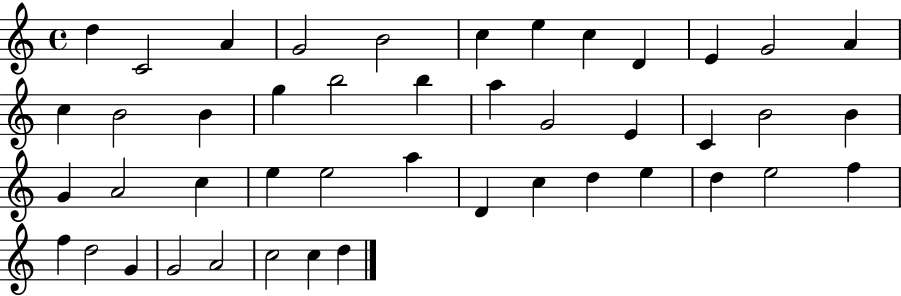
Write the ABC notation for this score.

X:1
T:
M:C
L:1/8
K:C
d2 C4 A2 | G4 B4 | c2 e2 c2 D2 | E2 G4 A2 |
c2 B4 B2 | g2 b4 b2 | a2 G4 E2 | C2 B4 B2 |
G2 A4 c2 | e2 e4 a2 | D2 c2 d2 e2 | d2 e4 f2 |
f2 d4 G2 | G4 A4 | c4 c2 d2 |]